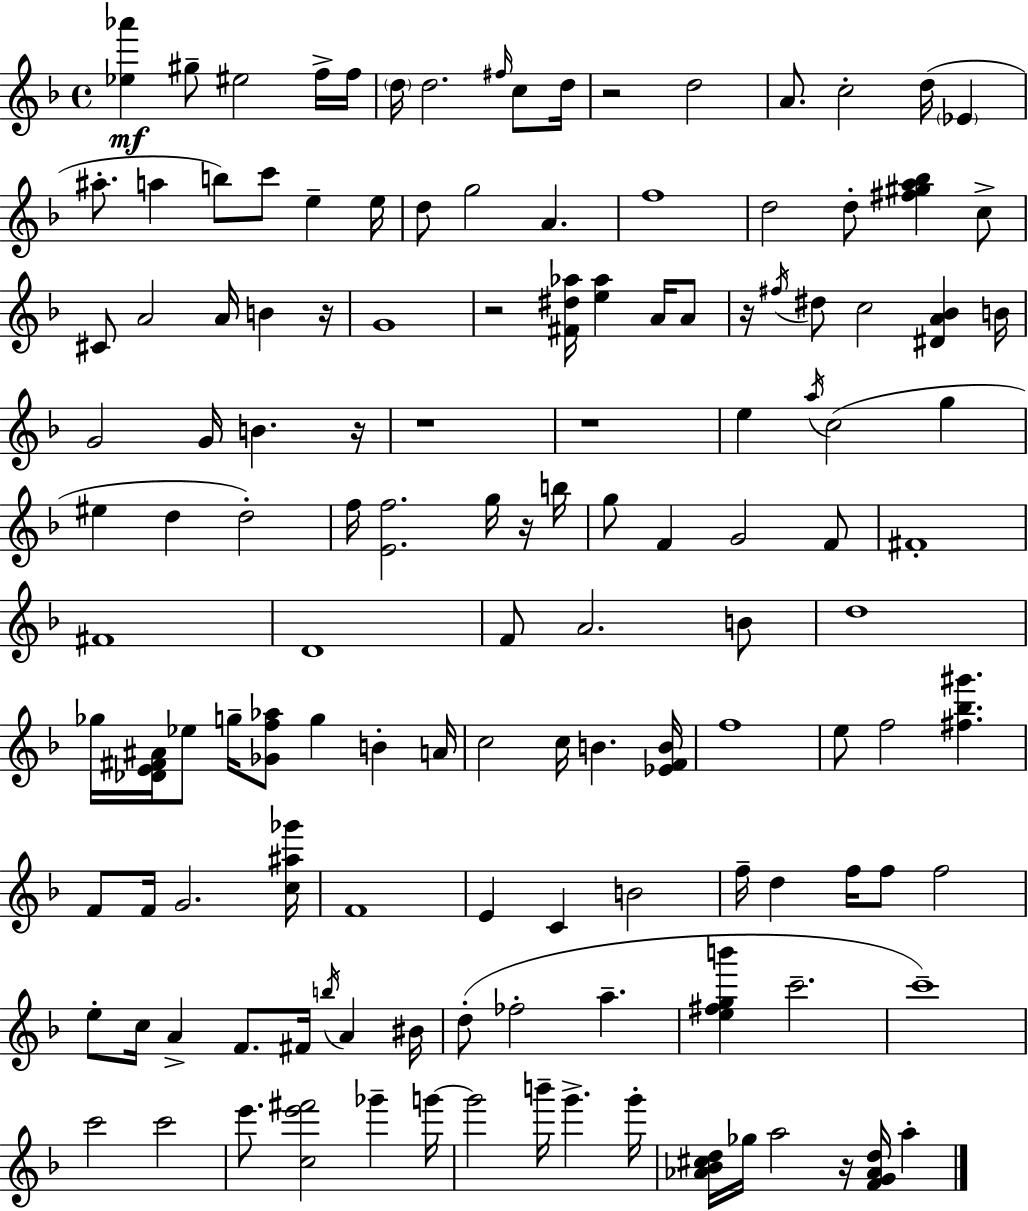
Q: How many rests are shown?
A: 9